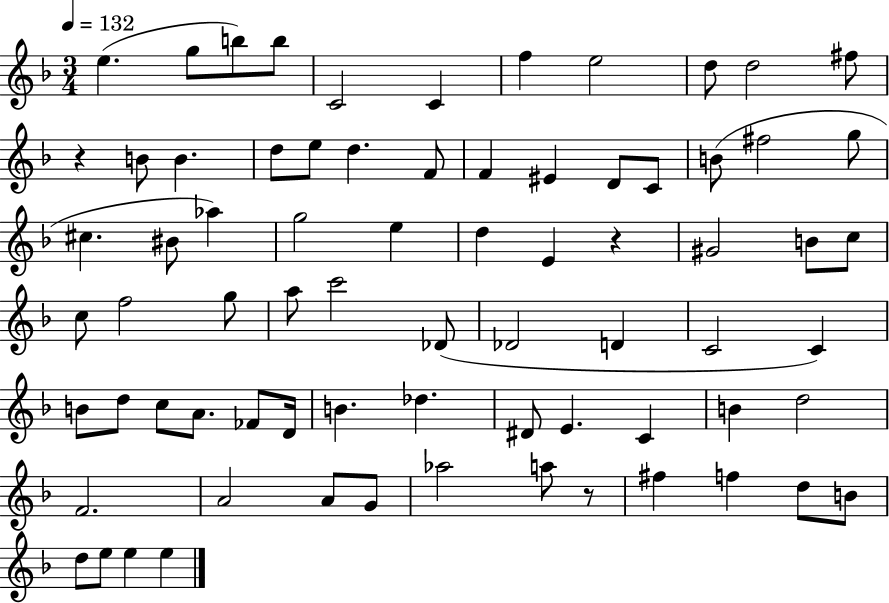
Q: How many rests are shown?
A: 3